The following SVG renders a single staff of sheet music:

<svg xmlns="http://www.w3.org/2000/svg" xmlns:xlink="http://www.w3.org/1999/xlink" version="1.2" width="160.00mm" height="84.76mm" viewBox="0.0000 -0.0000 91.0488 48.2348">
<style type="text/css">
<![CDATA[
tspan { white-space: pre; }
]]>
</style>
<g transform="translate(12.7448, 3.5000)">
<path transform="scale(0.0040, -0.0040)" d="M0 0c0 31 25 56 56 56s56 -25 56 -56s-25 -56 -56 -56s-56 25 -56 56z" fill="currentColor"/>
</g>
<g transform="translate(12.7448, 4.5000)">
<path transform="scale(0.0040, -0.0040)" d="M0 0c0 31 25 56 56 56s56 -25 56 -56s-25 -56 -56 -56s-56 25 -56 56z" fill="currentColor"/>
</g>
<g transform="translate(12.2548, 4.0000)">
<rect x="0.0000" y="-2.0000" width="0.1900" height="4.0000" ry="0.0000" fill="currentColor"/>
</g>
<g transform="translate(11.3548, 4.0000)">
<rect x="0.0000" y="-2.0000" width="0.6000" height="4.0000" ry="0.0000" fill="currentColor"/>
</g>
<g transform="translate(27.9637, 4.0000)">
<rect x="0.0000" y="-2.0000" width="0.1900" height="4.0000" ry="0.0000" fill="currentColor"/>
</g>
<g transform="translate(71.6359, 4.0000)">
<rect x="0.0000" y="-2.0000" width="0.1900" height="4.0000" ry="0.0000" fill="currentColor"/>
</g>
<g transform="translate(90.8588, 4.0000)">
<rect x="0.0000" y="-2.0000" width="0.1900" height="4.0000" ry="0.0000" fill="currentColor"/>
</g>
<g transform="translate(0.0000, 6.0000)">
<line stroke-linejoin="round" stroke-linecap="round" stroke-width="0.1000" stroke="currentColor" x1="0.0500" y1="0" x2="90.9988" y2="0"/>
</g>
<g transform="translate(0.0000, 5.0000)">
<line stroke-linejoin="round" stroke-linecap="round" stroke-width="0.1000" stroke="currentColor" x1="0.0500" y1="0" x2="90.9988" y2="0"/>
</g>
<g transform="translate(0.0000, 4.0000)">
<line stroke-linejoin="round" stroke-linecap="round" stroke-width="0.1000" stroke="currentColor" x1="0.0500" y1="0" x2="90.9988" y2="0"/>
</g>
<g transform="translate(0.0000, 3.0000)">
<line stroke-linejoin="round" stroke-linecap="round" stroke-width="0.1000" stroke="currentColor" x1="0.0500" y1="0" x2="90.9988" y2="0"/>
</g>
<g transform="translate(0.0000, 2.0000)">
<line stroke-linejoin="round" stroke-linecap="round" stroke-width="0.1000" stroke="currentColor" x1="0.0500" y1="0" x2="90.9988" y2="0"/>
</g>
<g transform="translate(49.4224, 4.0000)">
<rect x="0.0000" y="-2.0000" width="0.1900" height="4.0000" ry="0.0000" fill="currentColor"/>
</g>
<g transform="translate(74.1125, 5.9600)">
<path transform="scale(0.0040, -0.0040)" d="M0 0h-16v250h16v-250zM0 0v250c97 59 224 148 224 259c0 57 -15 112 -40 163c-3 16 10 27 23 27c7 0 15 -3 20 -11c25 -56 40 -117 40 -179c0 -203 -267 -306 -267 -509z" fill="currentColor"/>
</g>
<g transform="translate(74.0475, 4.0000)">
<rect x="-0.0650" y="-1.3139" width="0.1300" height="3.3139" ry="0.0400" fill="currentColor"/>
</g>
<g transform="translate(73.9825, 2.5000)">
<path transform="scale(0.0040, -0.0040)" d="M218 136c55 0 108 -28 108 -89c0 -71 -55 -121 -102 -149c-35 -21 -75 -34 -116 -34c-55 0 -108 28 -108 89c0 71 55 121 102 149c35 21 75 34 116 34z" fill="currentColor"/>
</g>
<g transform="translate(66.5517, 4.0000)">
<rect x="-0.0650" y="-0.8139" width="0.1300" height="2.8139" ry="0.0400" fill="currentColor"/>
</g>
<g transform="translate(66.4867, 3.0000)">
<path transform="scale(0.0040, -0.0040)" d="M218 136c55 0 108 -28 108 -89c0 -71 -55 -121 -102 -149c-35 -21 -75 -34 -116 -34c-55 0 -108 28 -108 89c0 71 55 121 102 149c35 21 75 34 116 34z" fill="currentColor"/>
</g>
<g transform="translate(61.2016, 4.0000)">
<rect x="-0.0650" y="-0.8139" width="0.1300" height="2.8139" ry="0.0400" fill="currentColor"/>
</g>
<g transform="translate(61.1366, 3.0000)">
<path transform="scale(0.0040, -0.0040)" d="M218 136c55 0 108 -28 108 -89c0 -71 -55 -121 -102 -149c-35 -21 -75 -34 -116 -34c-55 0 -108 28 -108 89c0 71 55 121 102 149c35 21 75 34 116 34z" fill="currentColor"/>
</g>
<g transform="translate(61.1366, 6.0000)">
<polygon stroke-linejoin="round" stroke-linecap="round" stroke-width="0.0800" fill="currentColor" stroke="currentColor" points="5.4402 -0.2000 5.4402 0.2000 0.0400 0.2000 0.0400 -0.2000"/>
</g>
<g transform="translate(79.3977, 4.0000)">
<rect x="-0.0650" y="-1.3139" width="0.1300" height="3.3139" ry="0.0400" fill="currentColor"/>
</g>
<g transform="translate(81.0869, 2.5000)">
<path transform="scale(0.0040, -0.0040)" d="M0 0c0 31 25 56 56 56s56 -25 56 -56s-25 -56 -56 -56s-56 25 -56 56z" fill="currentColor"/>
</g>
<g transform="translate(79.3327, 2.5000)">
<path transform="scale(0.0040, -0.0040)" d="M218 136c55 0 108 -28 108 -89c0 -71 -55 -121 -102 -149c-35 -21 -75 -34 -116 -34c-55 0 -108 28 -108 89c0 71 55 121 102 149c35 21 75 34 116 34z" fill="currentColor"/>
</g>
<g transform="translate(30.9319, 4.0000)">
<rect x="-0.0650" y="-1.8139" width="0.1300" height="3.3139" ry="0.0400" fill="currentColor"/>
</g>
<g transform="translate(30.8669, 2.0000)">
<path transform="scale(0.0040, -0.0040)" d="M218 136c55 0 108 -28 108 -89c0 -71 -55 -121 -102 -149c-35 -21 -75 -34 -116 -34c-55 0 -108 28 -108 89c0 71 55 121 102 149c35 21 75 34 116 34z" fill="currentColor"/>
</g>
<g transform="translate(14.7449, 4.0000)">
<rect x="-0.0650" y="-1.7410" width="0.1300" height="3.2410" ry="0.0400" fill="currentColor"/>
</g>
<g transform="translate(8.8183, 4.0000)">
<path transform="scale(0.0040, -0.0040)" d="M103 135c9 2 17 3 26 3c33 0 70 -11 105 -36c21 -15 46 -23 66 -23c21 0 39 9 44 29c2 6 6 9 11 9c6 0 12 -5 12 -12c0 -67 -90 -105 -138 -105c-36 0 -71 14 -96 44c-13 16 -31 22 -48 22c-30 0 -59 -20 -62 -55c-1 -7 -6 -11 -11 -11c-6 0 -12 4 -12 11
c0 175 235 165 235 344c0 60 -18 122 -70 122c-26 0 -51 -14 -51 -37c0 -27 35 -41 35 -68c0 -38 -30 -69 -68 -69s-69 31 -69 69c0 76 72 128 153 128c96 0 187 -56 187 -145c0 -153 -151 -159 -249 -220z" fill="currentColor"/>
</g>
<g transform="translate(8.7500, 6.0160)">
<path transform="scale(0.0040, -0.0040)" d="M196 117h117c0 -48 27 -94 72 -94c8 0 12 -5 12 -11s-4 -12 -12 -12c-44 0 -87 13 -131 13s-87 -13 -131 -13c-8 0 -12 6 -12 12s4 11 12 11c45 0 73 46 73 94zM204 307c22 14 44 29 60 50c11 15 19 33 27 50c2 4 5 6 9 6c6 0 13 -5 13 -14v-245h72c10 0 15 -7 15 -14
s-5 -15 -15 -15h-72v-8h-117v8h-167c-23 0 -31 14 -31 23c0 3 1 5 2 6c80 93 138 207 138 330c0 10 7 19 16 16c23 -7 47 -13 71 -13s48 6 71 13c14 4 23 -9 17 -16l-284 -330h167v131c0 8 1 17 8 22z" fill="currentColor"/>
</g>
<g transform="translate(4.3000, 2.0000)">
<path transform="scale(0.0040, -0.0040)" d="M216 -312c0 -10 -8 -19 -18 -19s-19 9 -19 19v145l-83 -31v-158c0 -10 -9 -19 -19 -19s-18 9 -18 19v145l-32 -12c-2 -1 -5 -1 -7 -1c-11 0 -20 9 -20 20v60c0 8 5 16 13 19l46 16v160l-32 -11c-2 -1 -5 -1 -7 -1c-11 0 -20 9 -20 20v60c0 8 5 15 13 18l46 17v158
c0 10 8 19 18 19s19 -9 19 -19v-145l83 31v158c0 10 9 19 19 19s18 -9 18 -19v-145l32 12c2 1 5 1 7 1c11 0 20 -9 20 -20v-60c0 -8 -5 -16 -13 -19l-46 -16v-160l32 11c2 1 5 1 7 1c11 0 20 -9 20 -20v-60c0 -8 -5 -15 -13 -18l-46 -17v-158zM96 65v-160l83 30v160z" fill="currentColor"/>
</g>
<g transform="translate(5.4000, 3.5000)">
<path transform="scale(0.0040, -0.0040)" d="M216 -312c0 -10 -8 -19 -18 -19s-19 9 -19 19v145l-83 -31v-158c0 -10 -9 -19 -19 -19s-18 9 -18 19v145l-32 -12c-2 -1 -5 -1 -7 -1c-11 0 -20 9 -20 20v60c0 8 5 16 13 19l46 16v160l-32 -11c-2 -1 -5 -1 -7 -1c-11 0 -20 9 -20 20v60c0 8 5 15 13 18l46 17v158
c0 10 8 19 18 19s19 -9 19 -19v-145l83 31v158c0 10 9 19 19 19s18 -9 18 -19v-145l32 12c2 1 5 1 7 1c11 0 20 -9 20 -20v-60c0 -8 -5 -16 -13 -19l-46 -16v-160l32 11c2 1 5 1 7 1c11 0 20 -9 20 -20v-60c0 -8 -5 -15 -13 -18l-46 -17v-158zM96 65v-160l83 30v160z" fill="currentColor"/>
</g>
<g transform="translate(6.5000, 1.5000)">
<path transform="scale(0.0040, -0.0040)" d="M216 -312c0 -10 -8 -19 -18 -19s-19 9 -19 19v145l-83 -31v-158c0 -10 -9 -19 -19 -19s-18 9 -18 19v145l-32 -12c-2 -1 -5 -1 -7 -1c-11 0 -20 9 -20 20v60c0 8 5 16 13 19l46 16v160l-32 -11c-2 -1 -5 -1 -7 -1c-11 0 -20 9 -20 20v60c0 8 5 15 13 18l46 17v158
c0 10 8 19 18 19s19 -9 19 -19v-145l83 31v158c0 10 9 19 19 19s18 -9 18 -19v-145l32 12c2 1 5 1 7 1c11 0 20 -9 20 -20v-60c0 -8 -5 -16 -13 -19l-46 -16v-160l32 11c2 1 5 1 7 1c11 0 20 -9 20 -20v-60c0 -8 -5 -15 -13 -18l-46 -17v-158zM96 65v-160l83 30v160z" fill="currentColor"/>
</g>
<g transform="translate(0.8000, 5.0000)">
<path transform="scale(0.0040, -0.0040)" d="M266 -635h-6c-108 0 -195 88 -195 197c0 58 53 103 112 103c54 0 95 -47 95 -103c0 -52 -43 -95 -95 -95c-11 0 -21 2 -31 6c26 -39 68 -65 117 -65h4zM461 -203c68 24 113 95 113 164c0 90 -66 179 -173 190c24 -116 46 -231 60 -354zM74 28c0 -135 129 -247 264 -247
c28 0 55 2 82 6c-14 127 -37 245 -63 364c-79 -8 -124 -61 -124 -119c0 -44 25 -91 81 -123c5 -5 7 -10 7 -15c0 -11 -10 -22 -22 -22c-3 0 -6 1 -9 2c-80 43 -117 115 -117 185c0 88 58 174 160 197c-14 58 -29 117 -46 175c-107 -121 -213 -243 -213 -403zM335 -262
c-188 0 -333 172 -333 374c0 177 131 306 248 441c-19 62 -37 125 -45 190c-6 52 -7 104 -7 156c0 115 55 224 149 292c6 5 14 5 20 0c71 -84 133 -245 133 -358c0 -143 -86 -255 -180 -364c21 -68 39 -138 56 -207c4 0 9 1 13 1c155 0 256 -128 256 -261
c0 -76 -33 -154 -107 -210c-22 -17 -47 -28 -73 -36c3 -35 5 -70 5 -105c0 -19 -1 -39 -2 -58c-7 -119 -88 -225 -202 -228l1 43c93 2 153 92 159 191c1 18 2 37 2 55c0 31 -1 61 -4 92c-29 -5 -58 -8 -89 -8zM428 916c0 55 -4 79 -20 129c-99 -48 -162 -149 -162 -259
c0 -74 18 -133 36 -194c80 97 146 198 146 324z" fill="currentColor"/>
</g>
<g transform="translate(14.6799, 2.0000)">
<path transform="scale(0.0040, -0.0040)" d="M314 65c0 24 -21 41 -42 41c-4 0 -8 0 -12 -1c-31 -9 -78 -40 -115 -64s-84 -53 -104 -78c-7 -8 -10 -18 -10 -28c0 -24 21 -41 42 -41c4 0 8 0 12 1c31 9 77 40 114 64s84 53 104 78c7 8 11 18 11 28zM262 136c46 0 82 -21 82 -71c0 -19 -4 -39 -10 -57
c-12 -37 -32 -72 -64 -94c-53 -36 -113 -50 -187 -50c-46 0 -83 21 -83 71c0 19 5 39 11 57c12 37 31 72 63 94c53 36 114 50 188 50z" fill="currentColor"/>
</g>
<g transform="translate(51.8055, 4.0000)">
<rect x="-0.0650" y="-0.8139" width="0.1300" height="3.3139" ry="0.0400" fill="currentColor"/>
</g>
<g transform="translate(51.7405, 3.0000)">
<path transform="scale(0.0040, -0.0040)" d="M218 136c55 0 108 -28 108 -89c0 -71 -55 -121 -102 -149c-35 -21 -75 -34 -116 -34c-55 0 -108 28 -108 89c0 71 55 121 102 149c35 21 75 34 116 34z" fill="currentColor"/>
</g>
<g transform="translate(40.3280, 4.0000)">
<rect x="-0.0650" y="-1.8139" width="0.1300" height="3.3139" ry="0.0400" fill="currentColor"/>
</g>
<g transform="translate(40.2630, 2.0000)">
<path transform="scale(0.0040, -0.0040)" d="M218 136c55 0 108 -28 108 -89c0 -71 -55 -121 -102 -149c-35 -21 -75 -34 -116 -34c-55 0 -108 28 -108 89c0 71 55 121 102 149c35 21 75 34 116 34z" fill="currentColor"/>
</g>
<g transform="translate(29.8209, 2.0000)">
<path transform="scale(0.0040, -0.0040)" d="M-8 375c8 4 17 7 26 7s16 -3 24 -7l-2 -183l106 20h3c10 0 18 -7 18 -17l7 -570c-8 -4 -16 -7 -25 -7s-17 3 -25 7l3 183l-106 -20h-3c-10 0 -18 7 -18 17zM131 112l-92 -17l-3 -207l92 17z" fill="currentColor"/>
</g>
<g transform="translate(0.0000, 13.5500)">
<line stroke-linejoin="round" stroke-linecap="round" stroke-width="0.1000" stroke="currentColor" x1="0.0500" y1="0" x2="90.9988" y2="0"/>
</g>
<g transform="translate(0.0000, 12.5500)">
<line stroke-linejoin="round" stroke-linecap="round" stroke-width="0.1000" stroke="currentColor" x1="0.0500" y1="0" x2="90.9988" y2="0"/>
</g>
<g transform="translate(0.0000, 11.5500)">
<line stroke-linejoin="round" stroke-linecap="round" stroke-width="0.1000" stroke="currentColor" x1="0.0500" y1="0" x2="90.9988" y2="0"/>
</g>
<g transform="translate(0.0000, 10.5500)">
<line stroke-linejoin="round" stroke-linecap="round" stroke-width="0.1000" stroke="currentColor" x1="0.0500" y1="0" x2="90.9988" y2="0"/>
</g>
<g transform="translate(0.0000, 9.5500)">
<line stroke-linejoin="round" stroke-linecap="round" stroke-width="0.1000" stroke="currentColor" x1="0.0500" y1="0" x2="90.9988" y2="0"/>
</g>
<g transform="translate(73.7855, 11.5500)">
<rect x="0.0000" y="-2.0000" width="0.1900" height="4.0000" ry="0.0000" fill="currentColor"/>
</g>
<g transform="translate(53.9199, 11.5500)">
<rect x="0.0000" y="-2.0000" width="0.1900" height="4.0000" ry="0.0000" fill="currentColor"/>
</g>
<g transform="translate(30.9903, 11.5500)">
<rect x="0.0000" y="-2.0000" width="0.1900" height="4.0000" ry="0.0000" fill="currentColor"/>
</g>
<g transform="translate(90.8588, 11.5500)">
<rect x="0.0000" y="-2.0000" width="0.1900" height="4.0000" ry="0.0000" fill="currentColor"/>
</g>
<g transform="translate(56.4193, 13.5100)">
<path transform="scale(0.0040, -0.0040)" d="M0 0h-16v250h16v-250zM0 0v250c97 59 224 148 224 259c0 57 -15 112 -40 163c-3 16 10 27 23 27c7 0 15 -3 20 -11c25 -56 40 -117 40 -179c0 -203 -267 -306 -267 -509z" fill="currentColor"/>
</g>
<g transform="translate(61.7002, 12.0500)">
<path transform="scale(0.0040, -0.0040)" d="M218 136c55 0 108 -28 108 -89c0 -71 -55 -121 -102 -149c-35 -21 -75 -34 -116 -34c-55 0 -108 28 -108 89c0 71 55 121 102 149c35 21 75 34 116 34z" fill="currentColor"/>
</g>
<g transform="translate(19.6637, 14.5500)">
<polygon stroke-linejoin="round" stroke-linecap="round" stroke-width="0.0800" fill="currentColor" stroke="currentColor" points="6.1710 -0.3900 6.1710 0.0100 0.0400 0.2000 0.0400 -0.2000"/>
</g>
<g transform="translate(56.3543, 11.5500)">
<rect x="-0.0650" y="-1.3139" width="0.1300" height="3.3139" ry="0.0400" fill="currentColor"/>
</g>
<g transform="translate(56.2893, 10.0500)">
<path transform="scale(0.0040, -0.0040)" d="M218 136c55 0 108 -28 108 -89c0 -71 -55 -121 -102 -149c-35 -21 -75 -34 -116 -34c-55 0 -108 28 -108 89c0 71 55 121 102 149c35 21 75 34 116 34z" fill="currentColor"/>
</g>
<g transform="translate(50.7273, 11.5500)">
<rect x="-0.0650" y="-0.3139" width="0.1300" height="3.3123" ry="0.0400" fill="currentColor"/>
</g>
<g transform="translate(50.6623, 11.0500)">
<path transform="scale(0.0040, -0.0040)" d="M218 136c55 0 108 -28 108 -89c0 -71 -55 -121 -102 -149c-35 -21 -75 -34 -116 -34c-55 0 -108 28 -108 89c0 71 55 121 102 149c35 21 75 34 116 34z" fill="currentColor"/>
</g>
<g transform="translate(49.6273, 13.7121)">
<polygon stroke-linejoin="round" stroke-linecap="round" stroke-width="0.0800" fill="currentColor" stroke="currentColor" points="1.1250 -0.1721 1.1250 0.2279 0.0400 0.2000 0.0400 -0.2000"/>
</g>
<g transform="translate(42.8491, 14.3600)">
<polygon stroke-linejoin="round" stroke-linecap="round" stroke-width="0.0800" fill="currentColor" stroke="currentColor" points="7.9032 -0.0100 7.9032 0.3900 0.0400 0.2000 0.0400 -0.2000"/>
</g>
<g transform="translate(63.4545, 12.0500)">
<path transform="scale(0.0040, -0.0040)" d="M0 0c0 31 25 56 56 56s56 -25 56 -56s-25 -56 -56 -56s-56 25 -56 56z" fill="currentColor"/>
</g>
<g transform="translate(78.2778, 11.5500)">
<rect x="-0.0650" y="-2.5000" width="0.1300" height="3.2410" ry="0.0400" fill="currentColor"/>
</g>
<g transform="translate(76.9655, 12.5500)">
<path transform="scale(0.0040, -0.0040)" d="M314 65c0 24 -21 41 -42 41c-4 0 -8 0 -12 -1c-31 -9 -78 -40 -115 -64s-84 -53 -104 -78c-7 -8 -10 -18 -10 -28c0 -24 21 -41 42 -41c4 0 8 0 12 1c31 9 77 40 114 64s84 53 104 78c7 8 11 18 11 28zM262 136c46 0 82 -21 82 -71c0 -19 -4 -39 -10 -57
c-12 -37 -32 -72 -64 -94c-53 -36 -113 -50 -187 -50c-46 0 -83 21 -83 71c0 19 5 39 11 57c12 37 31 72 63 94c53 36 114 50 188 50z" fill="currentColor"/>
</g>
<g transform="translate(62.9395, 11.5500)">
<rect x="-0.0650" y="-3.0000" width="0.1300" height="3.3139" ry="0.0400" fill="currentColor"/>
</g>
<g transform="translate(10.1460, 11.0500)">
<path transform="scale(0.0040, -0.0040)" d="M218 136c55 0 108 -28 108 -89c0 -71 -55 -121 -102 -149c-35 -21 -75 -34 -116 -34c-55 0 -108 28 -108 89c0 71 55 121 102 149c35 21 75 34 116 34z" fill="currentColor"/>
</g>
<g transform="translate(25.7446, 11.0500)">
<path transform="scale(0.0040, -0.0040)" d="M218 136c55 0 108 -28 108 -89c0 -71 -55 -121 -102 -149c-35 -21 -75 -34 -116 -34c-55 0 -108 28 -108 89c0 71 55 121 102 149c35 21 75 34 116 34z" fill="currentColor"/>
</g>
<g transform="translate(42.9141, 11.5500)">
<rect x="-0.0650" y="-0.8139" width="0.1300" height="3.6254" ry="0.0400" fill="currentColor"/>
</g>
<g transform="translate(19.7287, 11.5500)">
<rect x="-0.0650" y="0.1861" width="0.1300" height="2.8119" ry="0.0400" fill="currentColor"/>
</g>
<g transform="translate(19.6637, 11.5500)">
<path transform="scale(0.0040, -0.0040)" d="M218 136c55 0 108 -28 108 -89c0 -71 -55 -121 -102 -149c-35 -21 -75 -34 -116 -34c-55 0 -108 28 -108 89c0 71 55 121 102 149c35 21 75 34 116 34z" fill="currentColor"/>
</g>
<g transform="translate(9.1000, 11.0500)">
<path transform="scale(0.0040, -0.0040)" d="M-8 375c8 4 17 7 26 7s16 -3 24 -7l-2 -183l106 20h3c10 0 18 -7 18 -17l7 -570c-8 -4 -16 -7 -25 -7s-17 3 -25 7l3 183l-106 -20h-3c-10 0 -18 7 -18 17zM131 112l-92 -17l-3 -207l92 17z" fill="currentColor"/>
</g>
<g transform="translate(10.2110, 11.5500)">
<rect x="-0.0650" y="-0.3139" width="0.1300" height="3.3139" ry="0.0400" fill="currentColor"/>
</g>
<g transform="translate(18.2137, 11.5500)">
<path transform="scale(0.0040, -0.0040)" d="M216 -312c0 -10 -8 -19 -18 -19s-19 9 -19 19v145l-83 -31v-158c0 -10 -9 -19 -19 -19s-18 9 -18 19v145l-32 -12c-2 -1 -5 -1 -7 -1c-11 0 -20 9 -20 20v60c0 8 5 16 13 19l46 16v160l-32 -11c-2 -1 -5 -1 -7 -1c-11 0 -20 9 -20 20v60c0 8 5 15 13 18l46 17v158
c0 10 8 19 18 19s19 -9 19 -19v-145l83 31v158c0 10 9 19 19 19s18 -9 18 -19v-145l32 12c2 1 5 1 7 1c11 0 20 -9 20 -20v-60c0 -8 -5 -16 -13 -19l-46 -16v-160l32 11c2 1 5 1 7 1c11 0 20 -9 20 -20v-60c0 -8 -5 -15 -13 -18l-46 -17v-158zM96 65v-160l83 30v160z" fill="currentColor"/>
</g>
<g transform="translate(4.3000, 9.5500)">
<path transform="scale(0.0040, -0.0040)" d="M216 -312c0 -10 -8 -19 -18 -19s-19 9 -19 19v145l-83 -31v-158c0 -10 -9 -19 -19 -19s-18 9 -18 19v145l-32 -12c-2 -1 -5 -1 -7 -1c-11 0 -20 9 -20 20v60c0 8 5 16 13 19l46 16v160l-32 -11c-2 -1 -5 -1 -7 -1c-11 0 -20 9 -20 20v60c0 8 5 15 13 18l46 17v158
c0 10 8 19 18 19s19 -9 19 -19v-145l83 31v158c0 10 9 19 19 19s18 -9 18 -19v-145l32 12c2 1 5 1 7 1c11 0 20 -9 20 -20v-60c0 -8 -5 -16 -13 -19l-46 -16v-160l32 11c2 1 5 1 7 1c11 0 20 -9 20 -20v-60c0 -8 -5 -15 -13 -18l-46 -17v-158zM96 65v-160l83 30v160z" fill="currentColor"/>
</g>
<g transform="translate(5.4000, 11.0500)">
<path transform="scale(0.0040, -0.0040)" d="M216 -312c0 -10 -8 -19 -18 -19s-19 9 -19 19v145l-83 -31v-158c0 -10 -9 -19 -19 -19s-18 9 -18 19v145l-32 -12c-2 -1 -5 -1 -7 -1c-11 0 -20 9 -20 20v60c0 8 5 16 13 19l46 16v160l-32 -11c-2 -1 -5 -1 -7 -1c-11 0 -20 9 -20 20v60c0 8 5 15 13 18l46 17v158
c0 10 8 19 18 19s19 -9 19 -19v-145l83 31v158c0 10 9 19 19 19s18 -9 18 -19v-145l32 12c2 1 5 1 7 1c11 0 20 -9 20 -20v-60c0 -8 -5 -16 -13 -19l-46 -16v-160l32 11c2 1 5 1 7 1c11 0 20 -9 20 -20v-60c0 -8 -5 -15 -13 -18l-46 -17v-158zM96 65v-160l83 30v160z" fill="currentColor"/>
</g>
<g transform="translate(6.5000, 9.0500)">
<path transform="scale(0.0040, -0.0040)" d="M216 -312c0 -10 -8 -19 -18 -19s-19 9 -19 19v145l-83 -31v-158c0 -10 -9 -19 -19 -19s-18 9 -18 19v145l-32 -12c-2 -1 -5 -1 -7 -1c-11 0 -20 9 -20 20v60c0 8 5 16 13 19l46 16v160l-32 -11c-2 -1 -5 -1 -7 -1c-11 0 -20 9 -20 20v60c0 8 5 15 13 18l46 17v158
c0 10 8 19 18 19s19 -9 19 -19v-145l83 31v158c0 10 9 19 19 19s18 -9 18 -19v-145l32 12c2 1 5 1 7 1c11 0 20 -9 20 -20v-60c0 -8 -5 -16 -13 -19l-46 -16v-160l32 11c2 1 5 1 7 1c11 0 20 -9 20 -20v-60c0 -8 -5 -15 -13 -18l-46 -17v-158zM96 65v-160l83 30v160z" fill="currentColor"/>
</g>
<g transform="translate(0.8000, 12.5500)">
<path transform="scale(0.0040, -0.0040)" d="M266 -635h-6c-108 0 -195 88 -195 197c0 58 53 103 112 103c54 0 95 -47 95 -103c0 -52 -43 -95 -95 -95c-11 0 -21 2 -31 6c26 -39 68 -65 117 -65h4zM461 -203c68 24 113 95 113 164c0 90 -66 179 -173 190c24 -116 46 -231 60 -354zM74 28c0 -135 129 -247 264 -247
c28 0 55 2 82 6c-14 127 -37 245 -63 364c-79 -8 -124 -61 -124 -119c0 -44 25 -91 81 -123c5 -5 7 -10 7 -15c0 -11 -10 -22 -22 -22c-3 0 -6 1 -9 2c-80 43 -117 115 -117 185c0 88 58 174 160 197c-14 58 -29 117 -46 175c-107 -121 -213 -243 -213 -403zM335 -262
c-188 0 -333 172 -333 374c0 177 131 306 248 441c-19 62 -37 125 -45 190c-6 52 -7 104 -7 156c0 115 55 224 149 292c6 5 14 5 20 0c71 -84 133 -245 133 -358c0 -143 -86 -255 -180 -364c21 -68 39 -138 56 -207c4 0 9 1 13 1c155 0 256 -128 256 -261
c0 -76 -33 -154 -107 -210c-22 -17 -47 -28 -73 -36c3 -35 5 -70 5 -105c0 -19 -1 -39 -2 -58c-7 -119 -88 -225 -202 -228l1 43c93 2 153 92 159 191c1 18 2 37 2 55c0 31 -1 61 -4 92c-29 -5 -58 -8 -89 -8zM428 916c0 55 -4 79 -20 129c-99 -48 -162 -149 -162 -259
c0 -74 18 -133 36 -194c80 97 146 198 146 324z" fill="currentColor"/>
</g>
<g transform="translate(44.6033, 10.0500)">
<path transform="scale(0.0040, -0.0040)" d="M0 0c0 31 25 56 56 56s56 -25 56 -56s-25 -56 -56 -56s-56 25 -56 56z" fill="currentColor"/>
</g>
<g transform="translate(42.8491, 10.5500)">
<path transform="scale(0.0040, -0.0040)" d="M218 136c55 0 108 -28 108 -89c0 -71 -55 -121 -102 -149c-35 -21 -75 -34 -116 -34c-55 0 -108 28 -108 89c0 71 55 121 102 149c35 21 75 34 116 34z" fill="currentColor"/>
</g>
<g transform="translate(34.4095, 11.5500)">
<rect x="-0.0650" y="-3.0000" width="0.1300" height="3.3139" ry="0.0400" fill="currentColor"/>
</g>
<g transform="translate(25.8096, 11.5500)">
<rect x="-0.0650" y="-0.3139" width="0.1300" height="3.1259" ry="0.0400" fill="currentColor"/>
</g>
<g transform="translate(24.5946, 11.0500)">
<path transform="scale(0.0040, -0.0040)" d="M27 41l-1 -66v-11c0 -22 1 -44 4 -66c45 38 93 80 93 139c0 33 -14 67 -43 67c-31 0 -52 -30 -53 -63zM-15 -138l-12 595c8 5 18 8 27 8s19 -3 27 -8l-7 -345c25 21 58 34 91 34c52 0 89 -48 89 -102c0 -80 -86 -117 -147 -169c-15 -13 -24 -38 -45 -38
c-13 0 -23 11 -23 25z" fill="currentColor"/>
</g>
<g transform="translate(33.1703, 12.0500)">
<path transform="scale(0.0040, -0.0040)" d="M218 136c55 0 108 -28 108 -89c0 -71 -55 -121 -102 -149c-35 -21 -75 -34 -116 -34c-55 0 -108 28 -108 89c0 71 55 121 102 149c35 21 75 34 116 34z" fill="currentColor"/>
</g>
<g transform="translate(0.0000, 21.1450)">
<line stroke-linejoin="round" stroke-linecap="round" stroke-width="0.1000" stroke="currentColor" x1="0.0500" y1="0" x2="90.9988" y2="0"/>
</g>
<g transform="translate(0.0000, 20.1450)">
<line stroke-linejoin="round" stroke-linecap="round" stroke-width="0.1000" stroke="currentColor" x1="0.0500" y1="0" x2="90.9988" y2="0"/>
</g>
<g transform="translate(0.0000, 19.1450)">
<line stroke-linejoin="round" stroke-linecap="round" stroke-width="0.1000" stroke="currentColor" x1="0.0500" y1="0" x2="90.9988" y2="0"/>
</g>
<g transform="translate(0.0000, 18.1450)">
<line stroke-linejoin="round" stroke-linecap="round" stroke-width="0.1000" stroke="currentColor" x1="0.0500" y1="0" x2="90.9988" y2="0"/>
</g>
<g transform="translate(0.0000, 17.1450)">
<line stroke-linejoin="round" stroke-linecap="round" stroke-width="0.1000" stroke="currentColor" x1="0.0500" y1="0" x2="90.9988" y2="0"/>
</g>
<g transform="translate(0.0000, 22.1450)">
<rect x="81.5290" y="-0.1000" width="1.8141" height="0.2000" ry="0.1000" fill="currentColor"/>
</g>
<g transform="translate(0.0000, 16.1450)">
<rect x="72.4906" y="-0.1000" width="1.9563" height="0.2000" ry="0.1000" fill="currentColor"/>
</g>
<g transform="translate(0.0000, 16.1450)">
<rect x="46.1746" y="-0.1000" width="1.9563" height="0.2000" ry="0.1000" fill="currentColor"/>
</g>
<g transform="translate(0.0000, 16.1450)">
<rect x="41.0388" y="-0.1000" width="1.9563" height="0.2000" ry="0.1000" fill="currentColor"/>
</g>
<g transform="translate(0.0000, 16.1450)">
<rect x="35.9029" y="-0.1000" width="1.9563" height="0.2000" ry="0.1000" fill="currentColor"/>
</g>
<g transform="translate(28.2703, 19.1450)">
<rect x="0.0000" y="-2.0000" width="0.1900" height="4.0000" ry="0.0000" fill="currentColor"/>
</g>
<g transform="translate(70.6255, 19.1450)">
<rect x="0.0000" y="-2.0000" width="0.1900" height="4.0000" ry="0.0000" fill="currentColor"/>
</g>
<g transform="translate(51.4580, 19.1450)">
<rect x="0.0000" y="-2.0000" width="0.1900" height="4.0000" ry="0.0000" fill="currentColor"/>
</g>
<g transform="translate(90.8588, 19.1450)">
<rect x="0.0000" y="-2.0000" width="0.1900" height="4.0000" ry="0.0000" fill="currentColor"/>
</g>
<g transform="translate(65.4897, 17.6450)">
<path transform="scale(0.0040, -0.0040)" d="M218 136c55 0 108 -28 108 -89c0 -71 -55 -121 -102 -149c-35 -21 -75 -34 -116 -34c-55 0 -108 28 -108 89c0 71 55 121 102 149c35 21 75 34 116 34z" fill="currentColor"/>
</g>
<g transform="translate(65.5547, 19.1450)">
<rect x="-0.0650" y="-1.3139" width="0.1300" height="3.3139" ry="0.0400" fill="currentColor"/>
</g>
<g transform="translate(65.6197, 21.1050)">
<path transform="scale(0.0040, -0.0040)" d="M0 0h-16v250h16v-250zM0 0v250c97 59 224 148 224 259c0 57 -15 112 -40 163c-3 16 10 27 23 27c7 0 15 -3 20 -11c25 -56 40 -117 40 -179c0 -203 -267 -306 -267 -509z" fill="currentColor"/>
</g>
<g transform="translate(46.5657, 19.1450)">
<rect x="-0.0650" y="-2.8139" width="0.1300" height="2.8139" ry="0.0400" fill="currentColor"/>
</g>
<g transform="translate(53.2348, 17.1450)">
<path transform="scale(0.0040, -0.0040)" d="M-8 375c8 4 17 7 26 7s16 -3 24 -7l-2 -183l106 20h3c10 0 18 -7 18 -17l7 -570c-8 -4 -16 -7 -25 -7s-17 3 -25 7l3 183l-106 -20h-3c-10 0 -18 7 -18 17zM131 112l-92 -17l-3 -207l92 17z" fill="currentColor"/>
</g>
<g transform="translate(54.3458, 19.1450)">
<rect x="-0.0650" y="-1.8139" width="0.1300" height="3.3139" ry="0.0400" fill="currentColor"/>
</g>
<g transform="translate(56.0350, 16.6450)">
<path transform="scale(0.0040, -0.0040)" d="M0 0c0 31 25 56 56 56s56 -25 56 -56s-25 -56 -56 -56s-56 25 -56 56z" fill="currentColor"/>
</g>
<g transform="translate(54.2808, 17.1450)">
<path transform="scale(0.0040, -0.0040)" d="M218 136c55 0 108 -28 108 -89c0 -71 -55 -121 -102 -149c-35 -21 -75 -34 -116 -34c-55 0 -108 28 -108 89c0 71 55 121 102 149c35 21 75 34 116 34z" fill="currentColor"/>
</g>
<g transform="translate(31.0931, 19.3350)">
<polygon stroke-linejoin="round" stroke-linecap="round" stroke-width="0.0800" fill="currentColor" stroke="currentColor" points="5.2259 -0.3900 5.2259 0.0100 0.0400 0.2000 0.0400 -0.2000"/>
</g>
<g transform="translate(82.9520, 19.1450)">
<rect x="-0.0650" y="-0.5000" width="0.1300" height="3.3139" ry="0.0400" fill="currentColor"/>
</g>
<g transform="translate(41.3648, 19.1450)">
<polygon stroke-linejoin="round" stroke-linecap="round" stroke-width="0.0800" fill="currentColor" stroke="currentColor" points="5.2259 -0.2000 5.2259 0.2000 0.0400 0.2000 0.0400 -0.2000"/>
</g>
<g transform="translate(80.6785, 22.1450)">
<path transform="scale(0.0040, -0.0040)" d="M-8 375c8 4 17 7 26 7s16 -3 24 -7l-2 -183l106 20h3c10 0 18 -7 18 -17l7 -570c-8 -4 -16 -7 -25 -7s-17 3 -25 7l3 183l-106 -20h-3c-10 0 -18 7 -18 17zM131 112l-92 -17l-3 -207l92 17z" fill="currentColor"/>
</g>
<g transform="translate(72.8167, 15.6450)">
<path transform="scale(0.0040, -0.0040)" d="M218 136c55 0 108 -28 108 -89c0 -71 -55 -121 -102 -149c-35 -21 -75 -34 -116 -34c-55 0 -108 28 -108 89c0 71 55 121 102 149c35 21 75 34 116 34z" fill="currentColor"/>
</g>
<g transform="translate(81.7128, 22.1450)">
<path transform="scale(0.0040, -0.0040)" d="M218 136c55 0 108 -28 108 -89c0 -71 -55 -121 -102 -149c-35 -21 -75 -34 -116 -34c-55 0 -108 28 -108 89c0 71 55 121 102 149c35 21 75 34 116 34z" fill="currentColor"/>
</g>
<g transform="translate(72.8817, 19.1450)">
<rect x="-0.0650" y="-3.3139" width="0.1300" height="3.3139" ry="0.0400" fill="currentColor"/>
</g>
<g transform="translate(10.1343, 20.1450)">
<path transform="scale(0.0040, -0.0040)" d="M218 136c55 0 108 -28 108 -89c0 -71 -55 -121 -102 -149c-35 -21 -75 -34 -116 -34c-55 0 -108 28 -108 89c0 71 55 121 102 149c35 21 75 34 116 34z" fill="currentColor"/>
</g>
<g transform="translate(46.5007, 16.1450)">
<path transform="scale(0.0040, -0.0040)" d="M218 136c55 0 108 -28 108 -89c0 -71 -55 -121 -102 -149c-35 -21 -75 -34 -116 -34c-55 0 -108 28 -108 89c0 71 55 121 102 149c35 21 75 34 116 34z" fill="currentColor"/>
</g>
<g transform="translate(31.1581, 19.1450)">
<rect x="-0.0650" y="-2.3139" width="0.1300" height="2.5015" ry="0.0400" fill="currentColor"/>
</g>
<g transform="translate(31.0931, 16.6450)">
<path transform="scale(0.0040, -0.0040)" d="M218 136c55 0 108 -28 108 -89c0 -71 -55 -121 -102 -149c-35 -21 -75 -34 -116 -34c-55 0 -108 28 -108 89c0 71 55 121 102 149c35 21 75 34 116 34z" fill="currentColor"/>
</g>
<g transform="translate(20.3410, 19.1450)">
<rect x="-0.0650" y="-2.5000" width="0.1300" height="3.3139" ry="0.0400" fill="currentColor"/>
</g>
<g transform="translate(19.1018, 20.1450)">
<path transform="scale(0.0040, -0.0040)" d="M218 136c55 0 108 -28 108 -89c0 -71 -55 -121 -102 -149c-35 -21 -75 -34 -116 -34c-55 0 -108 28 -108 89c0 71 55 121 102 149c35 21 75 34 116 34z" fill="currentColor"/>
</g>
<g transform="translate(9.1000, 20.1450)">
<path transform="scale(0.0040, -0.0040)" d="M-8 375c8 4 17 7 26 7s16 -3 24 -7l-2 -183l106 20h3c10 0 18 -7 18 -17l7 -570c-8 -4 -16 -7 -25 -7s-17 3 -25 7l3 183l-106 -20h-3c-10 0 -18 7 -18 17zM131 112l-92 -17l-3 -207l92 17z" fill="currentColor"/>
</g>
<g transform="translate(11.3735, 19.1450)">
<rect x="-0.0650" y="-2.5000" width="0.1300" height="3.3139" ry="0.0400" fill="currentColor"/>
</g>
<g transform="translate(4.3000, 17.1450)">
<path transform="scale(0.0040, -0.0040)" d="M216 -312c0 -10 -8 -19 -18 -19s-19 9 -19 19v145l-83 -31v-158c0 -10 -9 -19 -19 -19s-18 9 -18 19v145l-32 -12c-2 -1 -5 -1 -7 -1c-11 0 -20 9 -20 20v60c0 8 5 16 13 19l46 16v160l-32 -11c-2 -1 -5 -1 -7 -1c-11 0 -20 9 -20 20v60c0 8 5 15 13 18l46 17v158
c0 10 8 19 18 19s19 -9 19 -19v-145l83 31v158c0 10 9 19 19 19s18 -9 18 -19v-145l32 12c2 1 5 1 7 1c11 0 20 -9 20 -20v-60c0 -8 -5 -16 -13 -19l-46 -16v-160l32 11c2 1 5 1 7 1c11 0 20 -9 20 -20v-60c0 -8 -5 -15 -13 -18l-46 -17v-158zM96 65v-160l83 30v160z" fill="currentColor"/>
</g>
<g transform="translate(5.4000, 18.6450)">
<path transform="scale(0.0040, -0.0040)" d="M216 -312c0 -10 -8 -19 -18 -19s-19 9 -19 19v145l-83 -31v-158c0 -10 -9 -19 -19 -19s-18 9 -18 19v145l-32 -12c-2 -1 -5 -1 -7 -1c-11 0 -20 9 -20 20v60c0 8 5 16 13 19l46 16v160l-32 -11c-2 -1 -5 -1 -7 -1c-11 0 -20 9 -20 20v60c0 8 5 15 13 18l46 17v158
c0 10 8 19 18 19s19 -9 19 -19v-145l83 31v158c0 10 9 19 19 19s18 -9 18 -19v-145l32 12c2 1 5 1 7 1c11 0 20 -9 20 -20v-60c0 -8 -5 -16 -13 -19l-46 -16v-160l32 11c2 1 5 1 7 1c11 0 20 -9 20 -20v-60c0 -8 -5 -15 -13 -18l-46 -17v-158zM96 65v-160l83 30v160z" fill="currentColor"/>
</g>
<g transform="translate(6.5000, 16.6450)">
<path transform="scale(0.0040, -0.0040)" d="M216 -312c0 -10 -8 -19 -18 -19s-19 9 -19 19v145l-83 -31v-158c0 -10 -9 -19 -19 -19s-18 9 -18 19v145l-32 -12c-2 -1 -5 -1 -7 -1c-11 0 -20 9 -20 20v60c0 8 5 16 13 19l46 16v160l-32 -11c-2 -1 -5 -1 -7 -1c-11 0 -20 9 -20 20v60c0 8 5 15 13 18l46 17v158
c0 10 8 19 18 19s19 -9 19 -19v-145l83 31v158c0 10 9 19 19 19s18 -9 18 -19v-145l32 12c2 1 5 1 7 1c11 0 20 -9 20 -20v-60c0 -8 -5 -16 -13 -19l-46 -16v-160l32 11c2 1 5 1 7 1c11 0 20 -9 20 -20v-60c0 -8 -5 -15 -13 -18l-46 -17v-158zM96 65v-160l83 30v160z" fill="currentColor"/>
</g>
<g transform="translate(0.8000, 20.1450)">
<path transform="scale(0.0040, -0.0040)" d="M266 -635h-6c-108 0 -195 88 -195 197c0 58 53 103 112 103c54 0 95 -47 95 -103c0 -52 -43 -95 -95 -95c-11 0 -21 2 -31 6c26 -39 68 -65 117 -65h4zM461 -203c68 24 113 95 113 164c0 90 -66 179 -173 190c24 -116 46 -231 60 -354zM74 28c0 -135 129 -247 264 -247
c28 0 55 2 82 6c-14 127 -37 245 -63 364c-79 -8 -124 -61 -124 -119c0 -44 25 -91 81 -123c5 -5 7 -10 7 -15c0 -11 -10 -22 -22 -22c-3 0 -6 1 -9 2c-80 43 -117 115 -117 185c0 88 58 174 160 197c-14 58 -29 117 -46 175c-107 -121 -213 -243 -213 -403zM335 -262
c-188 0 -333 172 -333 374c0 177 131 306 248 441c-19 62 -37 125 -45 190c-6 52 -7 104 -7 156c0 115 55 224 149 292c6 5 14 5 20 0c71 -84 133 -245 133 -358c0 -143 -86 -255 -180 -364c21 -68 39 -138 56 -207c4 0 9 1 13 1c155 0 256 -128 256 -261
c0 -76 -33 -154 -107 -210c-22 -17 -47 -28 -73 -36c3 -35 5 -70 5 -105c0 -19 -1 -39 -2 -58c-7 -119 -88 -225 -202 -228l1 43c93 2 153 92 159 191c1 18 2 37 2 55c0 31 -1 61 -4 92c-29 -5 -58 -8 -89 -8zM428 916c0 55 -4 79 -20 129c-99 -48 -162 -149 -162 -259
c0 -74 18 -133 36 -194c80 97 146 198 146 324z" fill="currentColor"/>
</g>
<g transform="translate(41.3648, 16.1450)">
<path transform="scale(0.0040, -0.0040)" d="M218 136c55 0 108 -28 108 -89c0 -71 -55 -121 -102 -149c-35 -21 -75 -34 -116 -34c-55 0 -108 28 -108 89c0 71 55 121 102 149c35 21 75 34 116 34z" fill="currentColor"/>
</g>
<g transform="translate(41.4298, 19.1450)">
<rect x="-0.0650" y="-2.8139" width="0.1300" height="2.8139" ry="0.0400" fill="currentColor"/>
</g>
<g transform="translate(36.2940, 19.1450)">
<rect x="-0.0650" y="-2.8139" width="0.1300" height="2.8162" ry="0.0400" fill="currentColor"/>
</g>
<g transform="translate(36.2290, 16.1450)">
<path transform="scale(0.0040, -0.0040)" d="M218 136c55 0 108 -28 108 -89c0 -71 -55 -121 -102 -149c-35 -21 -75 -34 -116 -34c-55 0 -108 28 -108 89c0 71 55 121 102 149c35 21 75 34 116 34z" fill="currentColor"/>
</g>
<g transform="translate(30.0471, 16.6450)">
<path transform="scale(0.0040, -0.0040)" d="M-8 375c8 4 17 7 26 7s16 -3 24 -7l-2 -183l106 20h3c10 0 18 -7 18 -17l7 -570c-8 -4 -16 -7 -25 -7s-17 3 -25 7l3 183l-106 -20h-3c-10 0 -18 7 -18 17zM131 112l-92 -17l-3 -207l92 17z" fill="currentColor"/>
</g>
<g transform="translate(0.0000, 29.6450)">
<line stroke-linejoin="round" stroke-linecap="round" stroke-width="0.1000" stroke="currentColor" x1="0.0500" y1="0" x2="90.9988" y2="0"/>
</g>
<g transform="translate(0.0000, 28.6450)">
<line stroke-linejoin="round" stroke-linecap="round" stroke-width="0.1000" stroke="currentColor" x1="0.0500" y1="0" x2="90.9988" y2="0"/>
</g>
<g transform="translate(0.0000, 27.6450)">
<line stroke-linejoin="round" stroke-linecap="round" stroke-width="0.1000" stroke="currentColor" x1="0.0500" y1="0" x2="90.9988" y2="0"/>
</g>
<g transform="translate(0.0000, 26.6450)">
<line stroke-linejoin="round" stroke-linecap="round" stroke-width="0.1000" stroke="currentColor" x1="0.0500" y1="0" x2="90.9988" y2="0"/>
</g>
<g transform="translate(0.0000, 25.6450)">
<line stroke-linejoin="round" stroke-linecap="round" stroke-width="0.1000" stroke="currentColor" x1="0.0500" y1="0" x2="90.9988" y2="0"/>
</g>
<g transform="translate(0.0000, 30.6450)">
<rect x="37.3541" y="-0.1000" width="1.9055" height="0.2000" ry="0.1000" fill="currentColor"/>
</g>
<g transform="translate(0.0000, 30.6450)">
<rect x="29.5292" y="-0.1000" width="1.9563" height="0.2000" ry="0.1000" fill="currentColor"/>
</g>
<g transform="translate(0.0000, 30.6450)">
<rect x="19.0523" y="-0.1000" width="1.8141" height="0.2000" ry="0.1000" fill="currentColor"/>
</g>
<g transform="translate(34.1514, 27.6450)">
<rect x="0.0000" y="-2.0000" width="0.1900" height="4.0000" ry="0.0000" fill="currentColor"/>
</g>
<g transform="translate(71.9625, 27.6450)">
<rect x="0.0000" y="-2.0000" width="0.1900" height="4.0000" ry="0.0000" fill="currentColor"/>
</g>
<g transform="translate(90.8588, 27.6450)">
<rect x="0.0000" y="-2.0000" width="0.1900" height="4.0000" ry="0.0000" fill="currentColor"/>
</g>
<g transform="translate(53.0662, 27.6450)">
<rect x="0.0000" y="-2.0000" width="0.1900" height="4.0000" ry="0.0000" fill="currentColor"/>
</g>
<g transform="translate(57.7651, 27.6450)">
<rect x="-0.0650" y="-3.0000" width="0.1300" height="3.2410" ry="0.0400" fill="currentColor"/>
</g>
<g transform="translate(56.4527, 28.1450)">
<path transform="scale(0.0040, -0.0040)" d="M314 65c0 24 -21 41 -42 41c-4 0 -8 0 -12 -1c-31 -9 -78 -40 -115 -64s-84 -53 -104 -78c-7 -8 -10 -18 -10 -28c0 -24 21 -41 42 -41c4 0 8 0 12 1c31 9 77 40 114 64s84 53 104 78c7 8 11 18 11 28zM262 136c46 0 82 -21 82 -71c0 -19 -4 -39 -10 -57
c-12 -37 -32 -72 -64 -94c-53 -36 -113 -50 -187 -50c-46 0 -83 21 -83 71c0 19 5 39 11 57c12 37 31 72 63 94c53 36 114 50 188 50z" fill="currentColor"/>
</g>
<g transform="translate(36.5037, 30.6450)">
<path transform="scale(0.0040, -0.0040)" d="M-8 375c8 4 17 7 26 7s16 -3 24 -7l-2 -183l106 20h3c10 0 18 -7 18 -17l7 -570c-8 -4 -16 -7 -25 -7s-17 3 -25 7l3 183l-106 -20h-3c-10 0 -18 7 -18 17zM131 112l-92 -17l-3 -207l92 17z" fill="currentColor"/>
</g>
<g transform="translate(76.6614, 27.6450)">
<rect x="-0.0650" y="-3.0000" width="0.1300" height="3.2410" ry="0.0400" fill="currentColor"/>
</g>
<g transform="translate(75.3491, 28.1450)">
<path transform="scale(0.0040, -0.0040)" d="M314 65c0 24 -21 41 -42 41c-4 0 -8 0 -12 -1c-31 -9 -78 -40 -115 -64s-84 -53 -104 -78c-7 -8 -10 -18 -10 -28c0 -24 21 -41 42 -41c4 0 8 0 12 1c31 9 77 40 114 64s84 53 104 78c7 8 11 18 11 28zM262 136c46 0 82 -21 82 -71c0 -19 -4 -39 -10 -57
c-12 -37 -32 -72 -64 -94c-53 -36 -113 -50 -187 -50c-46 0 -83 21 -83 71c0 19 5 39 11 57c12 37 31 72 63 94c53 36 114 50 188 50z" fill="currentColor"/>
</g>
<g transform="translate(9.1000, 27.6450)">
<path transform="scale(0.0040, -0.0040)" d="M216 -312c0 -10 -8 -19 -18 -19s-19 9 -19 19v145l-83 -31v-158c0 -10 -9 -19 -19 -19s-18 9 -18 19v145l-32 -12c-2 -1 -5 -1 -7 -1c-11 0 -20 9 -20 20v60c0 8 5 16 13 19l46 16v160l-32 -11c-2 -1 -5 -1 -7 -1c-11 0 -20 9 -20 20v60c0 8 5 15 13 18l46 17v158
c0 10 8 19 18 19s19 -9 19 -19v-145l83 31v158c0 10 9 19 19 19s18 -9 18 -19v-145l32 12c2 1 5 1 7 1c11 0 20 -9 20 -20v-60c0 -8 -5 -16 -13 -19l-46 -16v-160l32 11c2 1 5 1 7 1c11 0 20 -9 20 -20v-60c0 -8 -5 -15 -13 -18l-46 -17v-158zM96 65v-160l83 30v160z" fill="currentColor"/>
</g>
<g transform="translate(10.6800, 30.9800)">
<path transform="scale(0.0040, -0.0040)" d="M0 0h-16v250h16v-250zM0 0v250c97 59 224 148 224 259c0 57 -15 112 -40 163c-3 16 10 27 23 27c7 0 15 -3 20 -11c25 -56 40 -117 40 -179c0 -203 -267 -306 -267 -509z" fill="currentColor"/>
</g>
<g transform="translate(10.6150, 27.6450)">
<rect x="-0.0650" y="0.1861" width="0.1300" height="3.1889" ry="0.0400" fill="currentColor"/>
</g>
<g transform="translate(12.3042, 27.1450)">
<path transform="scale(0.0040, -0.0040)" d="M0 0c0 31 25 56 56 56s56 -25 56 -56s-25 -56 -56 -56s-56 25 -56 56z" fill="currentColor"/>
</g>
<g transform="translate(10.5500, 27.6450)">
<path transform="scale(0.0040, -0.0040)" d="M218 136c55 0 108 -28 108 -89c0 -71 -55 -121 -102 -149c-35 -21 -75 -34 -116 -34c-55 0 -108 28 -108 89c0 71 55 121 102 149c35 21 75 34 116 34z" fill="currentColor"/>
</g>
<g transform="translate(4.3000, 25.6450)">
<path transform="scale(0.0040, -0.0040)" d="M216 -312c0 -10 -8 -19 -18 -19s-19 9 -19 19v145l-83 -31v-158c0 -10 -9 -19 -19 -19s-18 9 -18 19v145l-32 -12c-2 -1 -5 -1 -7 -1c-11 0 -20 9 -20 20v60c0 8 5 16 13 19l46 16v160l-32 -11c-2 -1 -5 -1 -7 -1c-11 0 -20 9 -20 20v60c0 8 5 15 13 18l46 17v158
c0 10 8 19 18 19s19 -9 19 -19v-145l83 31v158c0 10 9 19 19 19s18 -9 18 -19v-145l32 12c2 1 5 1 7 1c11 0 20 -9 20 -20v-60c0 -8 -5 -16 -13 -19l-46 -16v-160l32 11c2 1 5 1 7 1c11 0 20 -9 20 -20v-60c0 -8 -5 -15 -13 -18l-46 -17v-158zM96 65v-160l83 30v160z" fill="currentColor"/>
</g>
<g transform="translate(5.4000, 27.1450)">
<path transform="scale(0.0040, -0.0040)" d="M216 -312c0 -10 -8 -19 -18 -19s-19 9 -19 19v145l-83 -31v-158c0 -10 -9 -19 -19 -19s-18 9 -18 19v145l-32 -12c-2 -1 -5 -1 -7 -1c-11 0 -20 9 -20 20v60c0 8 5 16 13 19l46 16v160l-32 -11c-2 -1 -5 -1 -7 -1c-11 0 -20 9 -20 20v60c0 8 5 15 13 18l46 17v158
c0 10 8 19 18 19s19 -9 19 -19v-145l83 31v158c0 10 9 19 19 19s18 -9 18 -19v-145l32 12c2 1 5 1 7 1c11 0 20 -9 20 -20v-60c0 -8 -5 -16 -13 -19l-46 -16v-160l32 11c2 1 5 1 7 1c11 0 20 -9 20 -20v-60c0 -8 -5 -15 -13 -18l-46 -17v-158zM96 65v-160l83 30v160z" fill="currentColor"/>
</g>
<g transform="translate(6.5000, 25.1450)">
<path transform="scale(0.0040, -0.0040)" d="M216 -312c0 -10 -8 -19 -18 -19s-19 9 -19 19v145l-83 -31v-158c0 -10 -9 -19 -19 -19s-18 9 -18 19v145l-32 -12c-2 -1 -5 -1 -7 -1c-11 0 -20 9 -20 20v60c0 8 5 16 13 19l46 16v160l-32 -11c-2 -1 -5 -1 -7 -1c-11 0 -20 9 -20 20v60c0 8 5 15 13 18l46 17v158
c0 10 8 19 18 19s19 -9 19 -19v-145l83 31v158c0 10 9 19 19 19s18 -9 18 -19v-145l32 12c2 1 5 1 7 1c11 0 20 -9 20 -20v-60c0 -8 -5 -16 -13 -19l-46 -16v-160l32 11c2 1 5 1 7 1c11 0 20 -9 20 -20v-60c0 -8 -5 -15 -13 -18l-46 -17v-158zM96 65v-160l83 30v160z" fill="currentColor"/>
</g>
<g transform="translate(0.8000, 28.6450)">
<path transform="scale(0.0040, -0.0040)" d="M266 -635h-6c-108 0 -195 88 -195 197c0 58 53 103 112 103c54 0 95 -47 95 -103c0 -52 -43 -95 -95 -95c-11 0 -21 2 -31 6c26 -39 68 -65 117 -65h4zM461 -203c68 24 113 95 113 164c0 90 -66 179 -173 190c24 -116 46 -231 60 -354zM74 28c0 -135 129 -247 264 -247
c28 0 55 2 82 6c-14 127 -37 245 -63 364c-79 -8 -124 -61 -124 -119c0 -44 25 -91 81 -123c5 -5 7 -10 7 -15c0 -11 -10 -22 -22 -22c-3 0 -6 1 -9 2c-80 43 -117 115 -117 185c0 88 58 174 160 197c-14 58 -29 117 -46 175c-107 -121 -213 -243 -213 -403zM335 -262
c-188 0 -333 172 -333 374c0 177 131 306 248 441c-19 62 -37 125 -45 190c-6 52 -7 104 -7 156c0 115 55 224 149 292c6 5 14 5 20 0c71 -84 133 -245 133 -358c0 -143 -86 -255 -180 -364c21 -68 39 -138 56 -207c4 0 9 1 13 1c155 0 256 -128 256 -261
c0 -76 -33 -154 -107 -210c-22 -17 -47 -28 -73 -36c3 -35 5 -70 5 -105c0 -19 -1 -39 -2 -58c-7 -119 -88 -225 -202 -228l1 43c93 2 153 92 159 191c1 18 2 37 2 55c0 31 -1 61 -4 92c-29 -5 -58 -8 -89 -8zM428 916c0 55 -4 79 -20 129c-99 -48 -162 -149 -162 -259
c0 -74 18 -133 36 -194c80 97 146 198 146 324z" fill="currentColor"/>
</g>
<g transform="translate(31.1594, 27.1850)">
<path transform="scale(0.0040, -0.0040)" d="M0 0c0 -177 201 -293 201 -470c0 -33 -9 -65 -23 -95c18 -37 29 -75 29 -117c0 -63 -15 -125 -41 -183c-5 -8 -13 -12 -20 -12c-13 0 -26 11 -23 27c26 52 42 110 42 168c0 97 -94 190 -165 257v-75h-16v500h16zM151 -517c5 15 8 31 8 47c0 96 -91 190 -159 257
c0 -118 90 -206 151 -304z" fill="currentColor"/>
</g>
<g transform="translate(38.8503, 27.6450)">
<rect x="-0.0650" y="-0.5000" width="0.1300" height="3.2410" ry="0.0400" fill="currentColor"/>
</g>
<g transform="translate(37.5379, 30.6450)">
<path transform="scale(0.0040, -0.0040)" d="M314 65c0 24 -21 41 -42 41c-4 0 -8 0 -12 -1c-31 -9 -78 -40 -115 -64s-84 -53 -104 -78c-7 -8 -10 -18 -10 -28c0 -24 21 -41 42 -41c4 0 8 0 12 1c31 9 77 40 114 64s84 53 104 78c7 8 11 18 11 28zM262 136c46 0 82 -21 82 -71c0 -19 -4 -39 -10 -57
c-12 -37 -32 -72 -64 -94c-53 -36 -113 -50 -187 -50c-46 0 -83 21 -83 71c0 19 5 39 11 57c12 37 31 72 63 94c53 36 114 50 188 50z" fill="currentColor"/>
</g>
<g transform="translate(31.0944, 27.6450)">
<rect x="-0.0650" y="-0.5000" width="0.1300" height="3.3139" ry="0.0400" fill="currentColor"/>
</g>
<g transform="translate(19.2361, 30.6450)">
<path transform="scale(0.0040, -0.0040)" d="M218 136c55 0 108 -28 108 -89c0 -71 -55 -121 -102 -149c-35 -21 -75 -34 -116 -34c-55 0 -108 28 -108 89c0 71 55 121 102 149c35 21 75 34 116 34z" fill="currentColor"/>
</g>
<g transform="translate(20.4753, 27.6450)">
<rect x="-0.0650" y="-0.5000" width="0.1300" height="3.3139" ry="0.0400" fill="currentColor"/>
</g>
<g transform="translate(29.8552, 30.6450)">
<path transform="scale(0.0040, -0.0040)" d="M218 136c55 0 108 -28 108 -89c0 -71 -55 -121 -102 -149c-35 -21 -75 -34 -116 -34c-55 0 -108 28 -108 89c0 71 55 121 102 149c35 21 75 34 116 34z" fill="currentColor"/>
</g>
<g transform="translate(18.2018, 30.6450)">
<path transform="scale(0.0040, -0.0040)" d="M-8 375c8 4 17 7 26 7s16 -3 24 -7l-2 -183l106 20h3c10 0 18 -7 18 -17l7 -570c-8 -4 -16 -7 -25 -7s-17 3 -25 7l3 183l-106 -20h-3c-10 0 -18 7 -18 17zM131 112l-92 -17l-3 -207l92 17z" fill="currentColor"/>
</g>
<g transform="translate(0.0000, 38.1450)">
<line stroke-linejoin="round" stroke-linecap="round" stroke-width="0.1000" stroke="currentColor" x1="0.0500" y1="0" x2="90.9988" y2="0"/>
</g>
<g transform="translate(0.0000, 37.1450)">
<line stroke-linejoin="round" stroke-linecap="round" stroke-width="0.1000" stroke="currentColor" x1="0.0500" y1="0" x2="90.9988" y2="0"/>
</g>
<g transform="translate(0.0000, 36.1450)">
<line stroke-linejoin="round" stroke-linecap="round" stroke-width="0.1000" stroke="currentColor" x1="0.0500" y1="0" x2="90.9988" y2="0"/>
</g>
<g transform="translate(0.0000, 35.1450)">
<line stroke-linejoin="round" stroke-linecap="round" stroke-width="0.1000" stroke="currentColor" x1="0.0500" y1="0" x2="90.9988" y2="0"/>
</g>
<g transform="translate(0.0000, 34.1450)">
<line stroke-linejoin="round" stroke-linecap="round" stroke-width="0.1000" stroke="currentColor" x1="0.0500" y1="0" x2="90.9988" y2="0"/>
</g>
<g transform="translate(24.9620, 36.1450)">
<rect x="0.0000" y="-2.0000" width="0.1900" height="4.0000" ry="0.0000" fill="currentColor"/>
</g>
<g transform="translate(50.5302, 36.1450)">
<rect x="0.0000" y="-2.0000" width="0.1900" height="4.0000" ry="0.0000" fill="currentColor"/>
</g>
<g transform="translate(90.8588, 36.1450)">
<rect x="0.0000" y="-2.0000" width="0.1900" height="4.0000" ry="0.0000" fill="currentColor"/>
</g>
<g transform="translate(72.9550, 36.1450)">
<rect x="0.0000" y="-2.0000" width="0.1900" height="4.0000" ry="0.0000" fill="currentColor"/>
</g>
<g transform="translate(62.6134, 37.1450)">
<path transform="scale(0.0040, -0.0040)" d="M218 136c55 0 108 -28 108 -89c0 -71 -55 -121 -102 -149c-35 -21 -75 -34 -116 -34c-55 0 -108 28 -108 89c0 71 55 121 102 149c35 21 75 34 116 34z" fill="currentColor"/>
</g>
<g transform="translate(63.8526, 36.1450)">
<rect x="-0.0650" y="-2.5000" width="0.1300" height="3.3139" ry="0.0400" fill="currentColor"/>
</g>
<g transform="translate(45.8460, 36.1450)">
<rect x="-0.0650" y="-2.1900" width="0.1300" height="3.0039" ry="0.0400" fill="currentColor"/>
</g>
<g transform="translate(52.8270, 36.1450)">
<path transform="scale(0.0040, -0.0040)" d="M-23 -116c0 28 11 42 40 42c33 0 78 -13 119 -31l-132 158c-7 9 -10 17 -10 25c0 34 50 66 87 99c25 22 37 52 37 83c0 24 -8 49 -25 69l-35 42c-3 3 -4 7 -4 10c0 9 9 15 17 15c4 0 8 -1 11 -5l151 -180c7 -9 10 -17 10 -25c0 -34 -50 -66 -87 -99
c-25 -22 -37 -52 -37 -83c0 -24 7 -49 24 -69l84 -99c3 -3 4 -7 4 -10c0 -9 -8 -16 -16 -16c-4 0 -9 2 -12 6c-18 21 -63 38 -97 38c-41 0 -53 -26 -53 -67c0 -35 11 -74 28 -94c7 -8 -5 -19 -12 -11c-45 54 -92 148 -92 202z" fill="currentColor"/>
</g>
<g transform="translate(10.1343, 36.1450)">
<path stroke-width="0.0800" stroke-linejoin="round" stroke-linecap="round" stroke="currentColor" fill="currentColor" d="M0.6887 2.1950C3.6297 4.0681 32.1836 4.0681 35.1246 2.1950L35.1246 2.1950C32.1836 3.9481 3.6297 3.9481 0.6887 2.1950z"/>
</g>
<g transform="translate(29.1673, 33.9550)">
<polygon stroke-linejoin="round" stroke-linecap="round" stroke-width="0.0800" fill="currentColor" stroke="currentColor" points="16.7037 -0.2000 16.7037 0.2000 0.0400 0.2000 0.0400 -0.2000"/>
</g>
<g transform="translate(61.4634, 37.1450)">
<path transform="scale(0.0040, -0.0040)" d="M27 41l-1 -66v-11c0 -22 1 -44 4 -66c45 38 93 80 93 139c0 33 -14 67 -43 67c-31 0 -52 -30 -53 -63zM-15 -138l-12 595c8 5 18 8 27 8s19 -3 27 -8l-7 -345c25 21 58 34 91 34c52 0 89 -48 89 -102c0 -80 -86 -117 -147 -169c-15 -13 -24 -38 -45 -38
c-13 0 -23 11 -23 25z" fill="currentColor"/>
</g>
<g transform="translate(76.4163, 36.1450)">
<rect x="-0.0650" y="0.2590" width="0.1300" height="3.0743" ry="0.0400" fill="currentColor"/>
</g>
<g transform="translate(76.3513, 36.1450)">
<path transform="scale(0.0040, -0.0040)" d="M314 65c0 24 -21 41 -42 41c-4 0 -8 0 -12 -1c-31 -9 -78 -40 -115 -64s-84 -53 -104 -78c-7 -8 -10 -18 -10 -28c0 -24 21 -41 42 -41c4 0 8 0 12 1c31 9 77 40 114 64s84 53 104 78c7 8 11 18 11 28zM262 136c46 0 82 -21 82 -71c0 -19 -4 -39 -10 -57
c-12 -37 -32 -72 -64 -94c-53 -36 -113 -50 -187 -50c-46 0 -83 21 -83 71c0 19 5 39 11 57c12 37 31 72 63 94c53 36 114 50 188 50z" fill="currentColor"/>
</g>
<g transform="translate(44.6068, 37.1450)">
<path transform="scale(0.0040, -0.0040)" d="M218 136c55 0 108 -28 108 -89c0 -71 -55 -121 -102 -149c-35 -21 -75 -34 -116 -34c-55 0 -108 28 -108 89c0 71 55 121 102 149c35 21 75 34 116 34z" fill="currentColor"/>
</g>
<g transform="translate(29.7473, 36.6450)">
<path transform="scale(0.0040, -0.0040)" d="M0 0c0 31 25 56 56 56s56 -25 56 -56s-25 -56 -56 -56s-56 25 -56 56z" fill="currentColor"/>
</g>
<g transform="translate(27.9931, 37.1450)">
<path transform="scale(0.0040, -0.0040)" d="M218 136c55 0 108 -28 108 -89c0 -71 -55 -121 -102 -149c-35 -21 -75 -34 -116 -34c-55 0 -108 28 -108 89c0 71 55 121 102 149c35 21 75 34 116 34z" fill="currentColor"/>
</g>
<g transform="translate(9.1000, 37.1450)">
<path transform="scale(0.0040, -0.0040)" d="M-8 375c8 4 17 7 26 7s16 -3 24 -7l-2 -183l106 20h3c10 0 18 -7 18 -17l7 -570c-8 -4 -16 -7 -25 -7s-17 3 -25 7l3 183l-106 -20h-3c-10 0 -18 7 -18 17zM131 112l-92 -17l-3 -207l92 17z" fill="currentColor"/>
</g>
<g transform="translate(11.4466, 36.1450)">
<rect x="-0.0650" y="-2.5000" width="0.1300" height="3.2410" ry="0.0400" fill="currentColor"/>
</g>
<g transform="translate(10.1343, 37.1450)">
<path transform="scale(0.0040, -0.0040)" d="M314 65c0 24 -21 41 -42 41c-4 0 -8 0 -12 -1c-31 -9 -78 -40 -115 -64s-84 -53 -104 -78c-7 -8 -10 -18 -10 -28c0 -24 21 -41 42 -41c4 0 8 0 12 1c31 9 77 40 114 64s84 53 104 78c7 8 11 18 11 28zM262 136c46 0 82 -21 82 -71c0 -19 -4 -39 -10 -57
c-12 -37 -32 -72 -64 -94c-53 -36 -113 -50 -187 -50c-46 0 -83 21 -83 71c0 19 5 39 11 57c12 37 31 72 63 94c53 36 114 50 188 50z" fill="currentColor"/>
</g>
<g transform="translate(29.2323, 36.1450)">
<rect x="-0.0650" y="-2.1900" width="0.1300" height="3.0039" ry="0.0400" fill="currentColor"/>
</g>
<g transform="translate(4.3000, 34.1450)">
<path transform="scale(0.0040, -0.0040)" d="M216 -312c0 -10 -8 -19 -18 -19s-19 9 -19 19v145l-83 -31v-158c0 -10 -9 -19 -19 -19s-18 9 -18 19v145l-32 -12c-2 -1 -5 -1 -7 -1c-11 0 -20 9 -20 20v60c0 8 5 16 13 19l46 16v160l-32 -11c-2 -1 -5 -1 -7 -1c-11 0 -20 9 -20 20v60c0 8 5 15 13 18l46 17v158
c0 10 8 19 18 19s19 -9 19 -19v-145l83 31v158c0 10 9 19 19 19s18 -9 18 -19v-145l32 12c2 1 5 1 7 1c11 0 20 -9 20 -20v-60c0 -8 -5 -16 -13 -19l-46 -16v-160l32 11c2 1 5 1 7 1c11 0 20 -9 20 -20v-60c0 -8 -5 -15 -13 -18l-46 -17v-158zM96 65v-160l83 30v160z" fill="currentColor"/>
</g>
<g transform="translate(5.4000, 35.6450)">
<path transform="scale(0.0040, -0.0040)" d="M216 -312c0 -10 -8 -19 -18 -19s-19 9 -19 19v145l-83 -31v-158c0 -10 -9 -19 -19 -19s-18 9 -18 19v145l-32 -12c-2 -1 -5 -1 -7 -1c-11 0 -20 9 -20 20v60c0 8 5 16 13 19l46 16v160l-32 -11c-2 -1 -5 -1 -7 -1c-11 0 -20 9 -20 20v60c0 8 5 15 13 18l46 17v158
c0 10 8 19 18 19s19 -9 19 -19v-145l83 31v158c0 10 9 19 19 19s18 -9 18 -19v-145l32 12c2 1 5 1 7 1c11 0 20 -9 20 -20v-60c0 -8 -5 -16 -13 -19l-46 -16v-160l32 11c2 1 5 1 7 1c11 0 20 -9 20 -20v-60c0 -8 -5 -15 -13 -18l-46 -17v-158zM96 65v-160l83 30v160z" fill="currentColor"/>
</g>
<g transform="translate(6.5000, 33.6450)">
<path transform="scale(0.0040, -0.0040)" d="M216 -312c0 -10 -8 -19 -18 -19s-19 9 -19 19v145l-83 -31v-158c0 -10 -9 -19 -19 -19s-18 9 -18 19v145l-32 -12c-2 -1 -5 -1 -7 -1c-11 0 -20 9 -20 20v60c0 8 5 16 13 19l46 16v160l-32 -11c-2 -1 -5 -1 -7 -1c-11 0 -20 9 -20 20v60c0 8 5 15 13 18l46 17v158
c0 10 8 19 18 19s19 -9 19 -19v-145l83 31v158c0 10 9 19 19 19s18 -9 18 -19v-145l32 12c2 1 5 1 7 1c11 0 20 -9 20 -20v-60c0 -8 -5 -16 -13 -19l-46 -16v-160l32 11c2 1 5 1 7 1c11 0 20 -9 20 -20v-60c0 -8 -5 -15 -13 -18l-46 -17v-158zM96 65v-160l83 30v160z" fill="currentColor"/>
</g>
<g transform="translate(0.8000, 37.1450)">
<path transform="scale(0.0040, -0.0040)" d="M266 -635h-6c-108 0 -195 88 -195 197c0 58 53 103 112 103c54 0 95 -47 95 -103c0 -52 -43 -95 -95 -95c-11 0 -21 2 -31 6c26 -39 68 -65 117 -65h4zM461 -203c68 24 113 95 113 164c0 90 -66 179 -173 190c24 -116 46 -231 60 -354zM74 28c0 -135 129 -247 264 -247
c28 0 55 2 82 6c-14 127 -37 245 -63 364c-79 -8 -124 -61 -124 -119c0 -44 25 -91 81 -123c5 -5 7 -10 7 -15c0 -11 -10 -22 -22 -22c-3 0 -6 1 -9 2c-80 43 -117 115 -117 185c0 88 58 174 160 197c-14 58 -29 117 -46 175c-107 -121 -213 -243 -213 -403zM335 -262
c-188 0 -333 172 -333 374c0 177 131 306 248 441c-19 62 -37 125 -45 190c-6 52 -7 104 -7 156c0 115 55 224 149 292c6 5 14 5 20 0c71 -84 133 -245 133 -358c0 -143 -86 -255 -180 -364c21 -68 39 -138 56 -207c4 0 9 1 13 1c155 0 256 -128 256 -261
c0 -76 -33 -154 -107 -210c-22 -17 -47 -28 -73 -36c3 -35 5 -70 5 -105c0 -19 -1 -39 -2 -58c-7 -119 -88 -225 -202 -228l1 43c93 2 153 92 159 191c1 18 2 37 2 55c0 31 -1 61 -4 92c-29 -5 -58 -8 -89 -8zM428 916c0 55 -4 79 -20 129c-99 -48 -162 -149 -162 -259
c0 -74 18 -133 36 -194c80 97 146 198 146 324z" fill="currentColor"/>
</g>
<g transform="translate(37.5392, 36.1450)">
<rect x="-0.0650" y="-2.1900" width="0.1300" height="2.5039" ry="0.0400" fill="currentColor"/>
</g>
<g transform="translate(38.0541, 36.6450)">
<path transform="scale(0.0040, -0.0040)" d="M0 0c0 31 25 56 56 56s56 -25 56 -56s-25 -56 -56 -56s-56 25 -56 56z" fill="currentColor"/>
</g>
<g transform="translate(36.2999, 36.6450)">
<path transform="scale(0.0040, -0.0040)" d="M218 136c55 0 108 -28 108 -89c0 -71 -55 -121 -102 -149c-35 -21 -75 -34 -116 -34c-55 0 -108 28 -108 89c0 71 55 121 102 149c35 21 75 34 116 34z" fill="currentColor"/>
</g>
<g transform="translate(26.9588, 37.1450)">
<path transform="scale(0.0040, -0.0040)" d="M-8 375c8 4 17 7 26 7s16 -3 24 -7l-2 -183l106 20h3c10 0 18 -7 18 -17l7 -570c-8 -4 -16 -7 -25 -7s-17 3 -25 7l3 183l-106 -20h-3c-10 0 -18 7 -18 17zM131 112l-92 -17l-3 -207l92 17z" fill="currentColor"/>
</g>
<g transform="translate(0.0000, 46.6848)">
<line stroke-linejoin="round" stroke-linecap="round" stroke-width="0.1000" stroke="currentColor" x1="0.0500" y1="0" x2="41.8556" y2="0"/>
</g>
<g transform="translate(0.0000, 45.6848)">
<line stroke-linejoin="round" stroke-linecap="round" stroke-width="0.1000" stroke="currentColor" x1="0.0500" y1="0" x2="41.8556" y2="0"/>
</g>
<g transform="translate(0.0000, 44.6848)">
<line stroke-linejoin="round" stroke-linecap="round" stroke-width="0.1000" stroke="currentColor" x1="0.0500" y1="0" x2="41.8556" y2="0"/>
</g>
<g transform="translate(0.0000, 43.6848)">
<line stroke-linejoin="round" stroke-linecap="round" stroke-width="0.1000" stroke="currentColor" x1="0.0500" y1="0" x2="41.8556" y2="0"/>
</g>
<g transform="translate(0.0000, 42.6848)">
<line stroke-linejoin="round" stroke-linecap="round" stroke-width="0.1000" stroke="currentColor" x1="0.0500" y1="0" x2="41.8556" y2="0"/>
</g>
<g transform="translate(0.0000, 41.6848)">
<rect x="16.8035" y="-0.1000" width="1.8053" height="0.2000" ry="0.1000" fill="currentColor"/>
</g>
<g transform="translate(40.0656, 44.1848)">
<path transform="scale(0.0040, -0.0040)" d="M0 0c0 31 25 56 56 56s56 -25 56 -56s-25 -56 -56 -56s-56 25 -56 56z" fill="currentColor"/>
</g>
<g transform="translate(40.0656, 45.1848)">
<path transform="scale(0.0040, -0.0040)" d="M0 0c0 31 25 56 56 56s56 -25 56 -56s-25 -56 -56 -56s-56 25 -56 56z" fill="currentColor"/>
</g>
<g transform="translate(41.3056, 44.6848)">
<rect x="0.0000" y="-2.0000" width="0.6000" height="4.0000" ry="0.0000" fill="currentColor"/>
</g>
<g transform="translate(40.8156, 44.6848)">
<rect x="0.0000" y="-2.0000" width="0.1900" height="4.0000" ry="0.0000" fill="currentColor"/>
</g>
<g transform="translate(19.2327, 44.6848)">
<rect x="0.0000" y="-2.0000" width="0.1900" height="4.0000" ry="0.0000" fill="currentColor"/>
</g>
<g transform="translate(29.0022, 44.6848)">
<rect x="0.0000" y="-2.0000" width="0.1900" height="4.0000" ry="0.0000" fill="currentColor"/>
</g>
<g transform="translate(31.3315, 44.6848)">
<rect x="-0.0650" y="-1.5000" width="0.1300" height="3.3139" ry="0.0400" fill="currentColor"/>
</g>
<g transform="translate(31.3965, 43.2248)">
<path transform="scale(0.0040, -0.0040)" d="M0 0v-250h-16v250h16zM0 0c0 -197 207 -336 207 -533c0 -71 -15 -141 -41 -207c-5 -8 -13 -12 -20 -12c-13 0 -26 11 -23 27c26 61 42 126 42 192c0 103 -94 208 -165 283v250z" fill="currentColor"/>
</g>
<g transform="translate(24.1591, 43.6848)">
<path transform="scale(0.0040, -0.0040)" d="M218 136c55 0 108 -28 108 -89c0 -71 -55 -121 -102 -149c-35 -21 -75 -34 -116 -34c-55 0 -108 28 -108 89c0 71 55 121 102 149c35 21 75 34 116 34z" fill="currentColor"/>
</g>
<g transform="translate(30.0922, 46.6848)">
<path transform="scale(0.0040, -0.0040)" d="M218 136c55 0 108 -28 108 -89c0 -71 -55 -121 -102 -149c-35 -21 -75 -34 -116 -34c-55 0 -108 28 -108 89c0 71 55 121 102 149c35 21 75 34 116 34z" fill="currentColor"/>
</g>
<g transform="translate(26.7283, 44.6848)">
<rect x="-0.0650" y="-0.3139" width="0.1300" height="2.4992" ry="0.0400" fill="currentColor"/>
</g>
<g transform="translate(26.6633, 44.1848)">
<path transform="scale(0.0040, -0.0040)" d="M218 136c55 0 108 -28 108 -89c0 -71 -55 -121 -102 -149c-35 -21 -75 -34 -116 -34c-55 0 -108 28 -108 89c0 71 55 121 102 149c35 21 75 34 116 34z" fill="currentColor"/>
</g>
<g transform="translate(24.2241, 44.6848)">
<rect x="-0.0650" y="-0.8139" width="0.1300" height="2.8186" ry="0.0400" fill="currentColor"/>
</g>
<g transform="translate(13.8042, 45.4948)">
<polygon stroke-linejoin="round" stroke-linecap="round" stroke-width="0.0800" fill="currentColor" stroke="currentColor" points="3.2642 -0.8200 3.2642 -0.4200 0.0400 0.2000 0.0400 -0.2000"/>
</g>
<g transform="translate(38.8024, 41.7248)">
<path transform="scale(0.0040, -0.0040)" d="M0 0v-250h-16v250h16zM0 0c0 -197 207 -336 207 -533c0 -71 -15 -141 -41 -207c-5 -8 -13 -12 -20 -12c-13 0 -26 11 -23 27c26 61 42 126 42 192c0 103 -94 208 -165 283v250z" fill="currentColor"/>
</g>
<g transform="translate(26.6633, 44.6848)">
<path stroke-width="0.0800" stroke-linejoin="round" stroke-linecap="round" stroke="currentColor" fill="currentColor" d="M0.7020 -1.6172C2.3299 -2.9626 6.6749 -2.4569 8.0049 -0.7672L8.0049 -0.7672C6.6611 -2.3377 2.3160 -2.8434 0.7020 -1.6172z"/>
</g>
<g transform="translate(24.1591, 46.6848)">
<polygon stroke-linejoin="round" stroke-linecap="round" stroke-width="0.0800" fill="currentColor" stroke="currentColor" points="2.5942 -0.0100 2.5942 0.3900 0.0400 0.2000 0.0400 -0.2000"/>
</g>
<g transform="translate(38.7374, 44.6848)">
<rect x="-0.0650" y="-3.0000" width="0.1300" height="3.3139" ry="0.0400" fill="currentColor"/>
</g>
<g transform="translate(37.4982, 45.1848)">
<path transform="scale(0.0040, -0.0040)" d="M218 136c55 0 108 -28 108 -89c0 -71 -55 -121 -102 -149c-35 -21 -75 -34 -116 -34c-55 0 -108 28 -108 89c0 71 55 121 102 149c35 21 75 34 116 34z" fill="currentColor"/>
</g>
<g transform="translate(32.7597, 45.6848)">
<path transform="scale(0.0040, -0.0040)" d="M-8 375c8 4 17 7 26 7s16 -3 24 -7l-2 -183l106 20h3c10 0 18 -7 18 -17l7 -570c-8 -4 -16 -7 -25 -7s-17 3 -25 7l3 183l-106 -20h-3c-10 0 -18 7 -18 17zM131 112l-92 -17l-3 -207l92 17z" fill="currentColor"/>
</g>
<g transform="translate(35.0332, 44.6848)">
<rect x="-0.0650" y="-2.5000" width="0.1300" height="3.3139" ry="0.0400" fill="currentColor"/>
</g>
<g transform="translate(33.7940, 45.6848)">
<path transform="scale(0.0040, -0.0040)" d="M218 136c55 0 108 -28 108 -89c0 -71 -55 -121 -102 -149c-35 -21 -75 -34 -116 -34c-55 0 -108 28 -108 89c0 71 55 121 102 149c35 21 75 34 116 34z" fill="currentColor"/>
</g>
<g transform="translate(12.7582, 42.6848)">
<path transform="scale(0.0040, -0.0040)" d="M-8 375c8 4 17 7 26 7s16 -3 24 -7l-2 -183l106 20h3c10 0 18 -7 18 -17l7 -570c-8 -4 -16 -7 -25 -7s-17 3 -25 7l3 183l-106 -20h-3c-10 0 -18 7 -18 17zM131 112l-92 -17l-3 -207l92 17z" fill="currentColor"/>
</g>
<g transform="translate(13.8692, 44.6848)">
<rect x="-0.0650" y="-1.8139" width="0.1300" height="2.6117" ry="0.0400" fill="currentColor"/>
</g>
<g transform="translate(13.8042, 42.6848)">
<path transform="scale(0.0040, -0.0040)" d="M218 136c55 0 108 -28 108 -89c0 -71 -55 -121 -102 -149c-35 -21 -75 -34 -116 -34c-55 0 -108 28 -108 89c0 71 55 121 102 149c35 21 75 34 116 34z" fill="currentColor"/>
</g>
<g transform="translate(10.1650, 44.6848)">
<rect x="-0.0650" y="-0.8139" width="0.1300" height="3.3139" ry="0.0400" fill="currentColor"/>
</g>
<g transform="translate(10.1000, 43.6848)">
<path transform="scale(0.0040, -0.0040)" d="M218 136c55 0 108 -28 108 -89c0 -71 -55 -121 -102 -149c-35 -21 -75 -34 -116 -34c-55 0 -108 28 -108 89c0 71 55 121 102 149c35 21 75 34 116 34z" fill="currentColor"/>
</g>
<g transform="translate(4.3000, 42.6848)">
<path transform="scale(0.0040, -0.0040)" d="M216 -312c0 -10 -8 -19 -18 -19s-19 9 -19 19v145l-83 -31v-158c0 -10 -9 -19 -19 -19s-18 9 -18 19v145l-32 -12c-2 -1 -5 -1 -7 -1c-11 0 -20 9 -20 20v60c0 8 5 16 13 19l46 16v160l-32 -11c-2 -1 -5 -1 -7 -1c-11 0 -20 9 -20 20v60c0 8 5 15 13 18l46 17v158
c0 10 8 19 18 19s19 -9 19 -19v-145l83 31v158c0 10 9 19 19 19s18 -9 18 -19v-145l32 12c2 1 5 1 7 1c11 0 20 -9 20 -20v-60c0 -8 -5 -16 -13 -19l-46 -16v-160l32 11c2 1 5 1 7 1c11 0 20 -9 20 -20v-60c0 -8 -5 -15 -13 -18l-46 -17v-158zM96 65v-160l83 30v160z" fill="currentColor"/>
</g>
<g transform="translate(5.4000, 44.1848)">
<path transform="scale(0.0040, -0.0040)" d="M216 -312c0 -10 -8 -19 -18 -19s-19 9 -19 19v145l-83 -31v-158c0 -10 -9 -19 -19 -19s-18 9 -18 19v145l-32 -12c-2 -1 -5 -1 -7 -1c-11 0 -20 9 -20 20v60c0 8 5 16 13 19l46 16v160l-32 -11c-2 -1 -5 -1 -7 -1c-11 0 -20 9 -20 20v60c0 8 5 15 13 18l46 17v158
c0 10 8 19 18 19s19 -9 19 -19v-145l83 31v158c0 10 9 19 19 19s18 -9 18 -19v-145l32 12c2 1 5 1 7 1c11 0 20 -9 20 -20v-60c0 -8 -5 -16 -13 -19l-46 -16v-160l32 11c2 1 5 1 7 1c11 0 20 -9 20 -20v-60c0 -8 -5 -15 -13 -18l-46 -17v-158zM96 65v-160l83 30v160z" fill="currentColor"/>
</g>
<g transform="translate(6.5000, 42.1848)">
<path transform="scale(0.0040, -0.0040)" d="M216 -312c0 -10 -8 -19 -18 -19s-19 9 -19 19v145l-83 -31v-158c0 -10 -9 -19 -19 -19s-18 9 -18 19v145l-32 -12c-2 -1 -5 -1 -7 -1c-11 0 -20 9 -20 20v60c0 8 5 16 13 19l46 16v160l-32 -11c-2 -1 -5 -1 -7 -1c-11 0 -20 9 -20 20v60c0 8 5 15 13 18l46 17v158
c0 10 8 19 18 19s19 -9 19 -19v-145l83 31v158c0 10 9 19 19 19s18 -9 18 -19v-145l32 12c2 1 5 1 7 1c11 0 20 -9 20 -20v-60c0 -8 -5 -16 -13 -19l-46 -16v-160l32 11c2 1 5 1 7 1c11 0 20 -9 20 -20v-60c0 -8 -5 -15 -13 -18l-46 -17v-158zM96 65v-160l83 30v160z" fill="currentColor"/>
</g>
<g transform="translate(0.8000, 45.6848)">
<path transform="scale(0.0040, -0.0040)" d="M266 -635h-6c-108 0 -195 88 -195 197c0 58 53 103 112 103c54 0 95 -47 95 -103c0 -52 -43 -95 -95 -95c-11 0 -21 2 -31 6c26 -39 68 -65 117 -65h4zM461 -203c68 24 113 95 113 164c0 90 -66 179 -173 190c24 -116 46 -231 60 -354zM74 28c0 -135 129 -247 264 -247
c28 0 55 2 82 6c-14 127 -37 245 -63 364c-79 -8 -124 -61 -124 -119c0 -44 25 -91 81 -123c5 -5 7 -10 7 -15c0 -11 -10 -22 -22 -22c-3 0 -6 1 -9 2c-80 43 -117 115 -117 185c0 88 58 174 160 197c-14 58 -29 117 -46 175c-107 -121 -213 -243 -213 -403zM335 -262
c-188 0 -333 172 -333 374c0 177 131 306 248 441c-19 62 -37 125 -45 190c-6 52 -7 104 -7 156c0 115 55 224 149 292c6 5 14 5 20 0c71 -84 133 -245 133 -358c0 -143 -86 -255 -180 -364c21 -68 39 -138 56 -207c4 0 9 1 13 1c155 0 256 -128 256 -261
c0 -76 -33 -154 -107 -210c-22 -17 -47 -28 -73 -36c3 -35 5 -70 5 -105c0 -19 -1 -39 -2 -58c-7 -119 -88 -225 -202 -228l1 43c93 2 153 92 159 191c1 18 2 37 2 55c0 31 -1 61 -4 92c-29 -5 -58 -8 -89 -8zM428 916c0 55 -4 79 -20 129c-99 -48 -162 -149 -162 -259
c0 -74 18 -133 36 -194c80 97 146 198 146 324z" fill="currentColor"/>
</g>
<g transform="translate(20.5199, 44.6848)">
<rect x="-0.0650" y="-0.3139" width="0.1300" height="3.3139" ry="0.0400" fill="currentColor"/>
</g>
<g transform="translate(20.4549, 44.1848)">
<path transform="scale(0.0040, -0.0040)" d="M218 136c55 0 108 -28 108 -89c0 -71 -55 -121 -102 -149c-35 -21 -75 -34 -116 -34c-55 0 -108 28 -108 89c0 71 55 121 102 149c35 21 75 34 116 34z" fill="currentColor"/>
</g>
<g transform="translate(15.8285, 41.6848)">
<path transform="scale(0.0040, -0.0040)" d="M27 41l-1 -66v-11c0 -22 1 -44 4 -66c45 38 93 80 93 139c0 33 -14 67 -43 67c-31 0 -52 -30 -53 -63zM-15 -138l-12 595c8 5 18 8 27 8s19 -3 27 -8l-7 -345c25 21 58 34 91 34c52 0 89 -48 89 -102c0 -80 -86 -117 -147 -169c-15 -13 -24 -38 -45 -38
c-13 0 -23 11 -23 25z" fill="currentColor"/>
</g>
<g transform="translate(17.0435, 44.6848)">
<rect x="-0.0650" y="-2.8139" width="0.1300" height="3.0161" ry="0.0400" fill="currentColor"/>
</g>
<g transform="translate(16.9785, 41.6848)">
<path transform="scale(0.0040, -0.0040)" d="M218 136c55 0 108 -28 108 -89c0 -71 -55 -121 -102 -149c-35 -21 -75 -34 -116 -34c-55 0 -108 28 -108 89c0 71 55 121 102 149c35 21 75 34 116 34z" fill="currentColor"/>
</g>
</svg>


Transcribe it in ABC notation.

X:1
T:
M:2/4
L:1/8
K:A
|: f4 | =f2 =f2 | d2 d d | e e3 |
=c2 ^B _c | A2 d3/2 c/2 | e A3 | G4 |
=G2 =G2 | =g a a a | =f3 e | b2 =C2 |
^B3/2 =C2 =C/2 | =C4 | A4 | A4 |
(=G4 | =G3/2 A3/2 =G) | z2 _G2 | B4 |
d2 =f _a | c2 d (c | E =G2) A :|